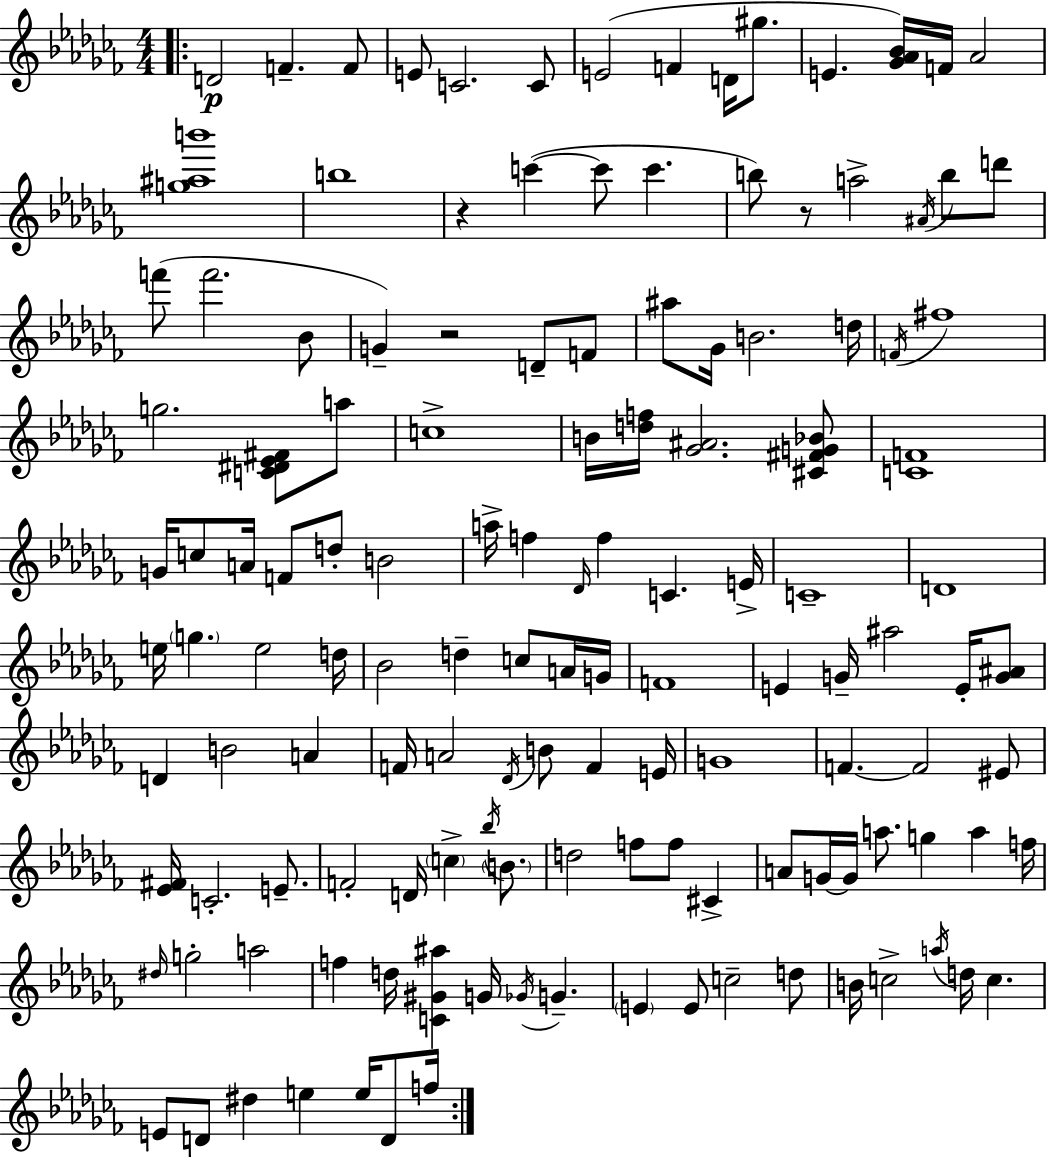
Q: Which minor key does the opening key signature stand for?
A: Ab minor